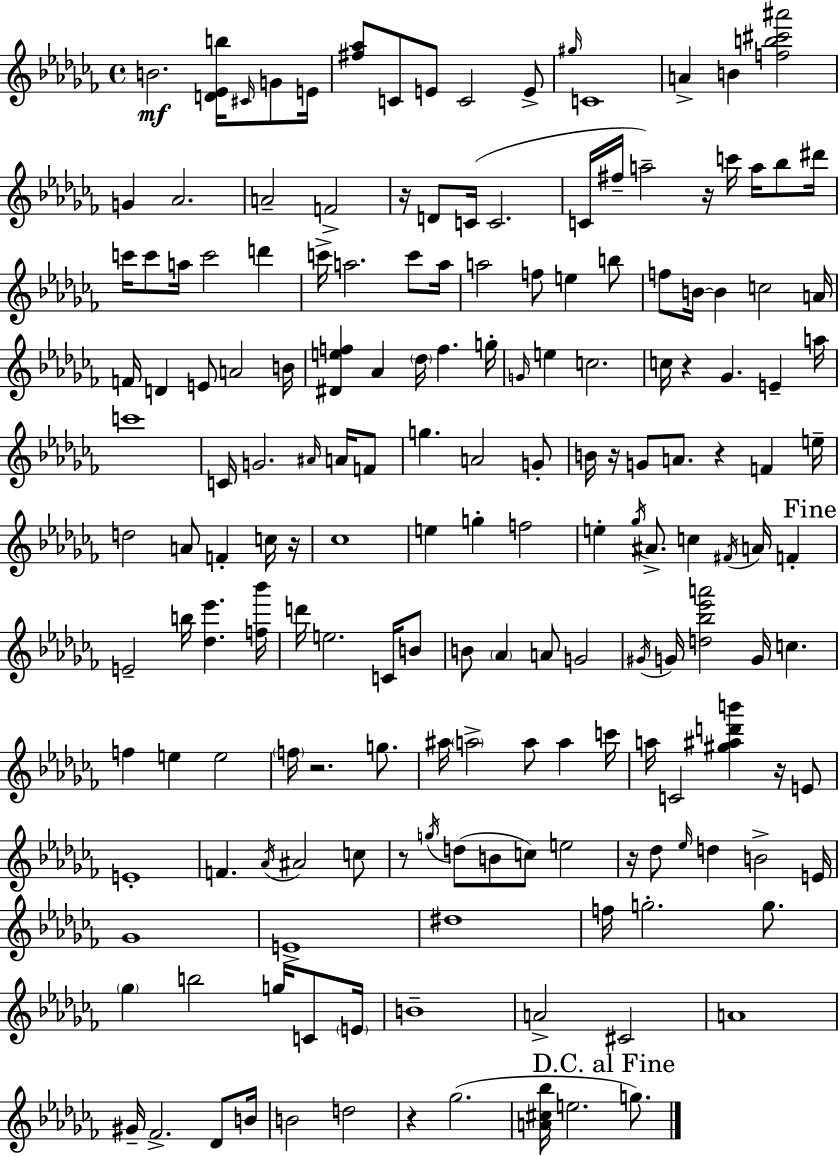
X:1
T:
M:C
L:1/8
K:Abm
!mf!=B6 [=DE=b]/2 {^C/2} =G =E/2 | [^fa] =C =E =C4 !accent!=E | {^g/2} =C8 | !accent!=A2 =B2 [=f=b^c'^a']4 |
=G2 A6 | !tenuto!=A4 !accent!=F4 | z/2 =D (=C/2 =C6 | =C/2 !tenuto!^f/2 !tenuto!=a4) z/2 =c'/2 =a/2 b ^d'/2 |
=c'/2 =c' =a/2 =c'4 =d'2 | !accent!=c'/2 =a6 =c' =a/2 | =a4 =f =e2 =b | =f =B/2- =B2 =c4 =A/2 |
=F/2 =D2 =E =A4 =B/2 | [^D=e=f]2 A2 _d/2 =f3 .=g/2 | {=G/2} =e2 =c6 | =c/2 z2 G3 !tenuto!=E2 =a/2 |
=c'8 | =C/2 =G6 {^A/2} =A/2 =F | =g3 =A4 .=G | =B/2 z/2 =G =A3/2 z2 =F2 !tenuto!=e/2 |
=d4 =A .=F2 =c/2 z/2 | c8 | =e2 .=g2 =f4 | .=e2 {/g/2} !accent!^A3/2 =c2 {/^F/2} =A/2 .=F2 "^Fine"|
!tenuto!=E4 =b/2 [d_e']3 [=f_b']/2 | =d'/2 =e6 =C/2 =B | =B A2 =A =G4 | {/^G/2} =G/2 [=dbe'=a']4 =G/2 =c3 |
=f2 =e2 =e4 | =f/2 z6 =g3/2 | ^a/2 !accent!=a4 =a =a2 =c'/2 | =a/2 =C4 [^g^a=d'=b']2 z/2 =E |
.=E8 | =F3 {/A/2} ^A4 =c | z {/=g/2} (=d =B =c) =e4 | z/2 d {e/2} =d2 !accent!=B4 =E/2 |
G8 | !accent!=E8 | ^d8 | =f/2 .=g6 =g3/2 |
g2 =b4 =g/2 =C =E/2 | !tenuto!=B8 | !accent!=A4 ^C4 | =A8 |
!tenuto!^G/2 !accent!F6 D =B/2 | =B4 =d4 | z2 (g6 | [=A^cb]/2 =e6 =g3/2) "^D.C. al Fine"|]